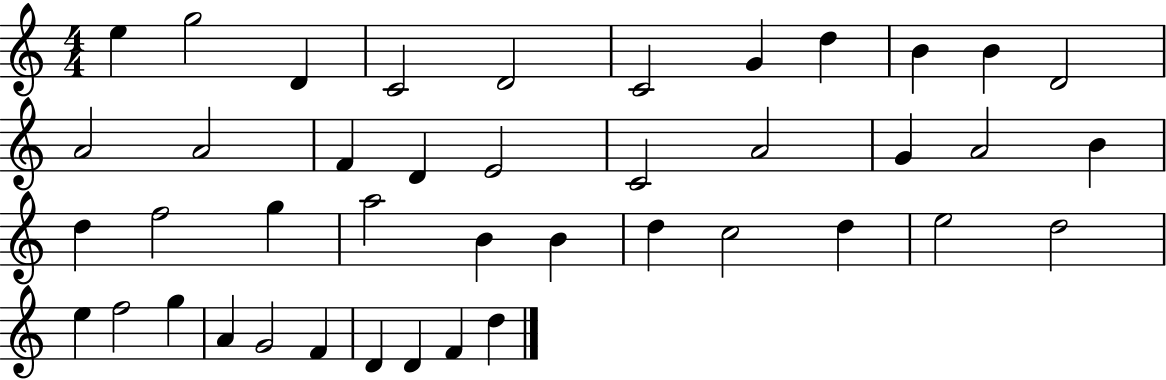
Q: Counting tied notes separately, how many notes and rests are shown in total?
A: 42